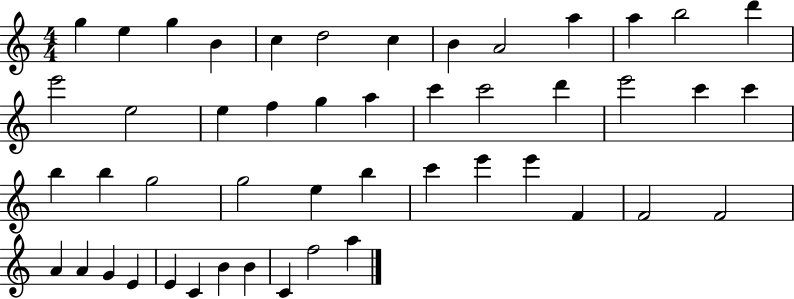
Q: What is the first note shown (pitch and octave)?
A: G5